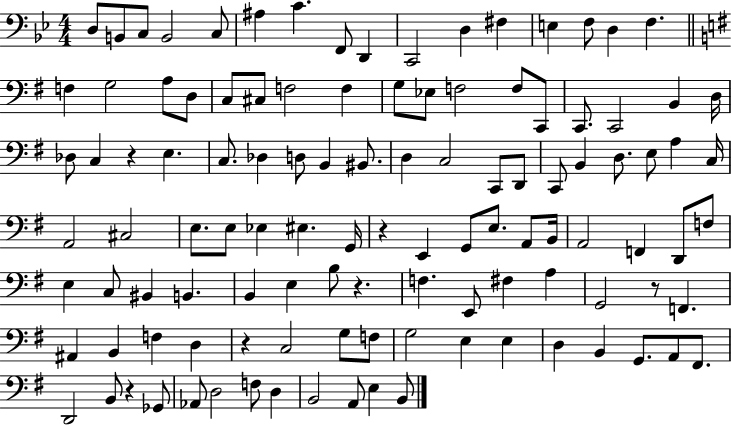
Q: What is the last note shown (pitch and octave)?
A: B2